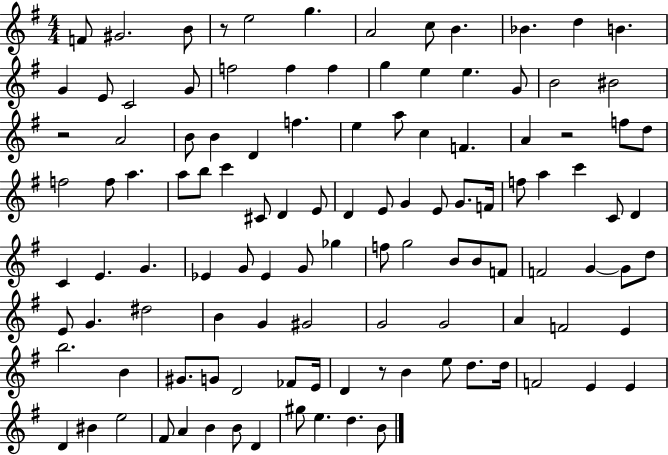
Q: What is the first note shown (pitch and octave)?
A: F4